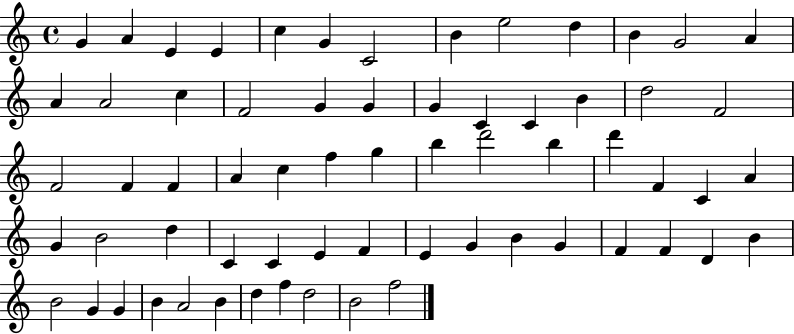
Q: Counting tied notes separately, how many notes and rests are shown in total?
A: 65